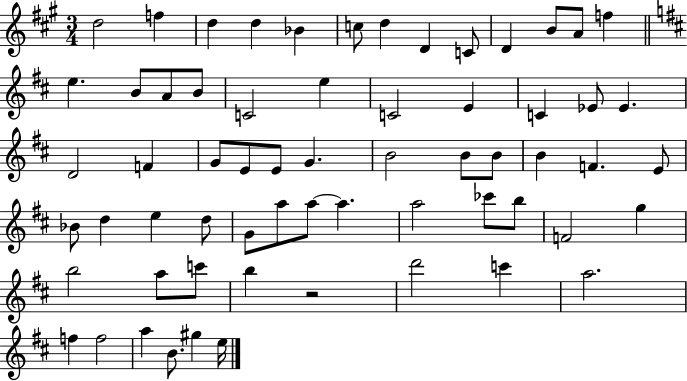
X:1
T:
M:3/4
L:1/8
K:A
d4 =f2 | d2 d2 _B2 | =c d2 D2 =C | D2 B A =f2 ||
K:D
e3 B A B | =C4 e2 | =C4 E2 | =C2 _E _E3 |
D4 =F2 | G E E G3 | B4 B B | B2 =F3 E |
_B d2 e2 d | G a a- a3 | a4 _c' b | =F4 g2 |
b4 a =c' | b2 z4 | d'4 =c'2 | a6 |
=f2 =f4 | a2 B3/2 ^g2 e/2 |]